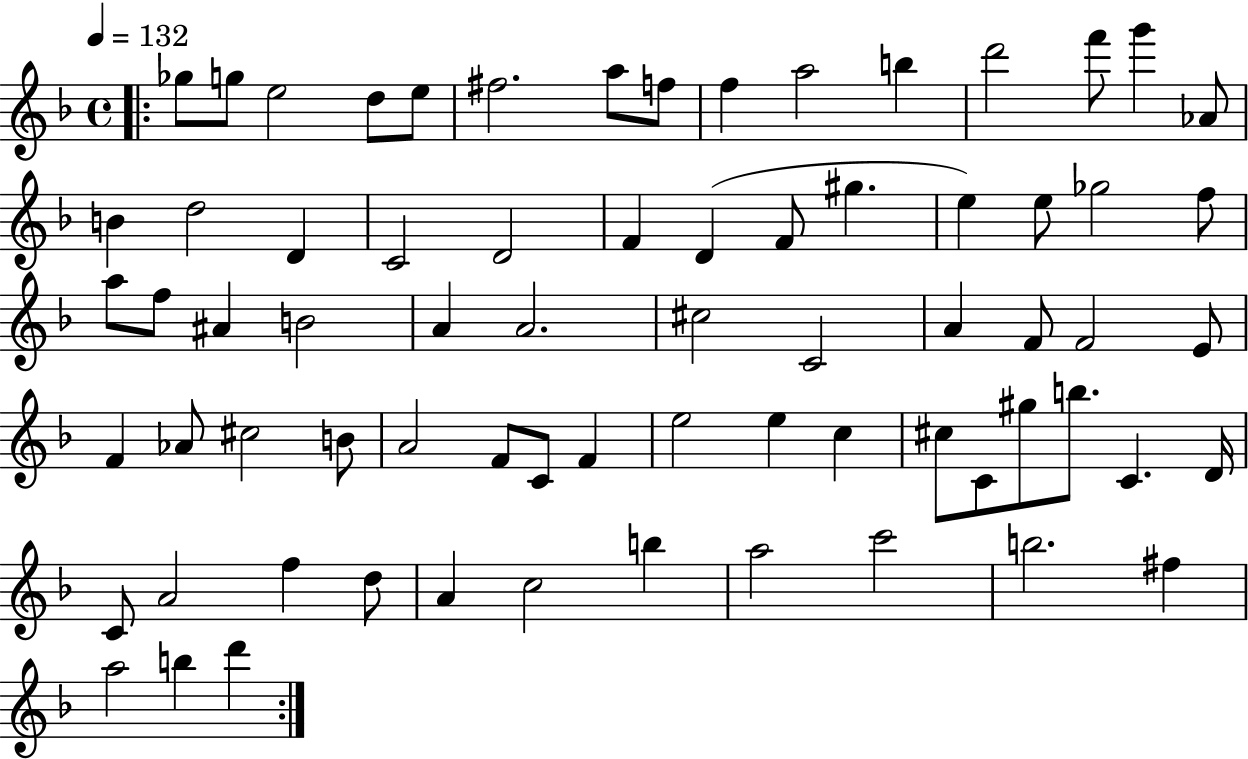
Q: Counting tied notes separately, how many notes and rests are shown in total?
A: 71